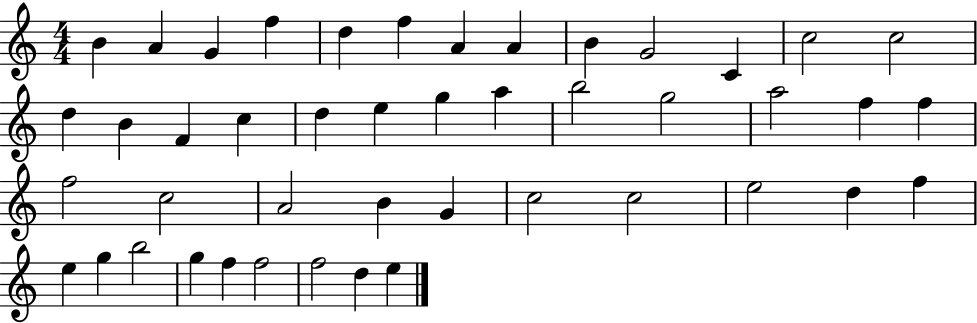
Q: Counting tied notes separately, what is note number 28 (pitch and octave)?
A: C5